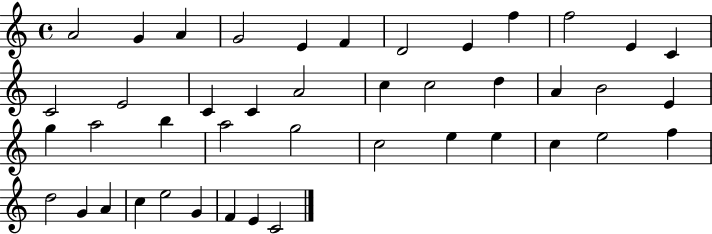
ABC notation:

X:1
T:
M:C
L:1/8
K:C
A4 G2 A2 | G4 E2 F2 | D4 E2 f2 | f4 E2 C2 |
C4 E4 | C2 C2 A4 | c2 c4 d2 | A2 B4 E2 |
g2 a4 b2 | a4 g4 | c4 e2 e2 | c2 e4 f2 |
d4 G2 A2 | c2 e4 G2 | F2 E2 C4 |]